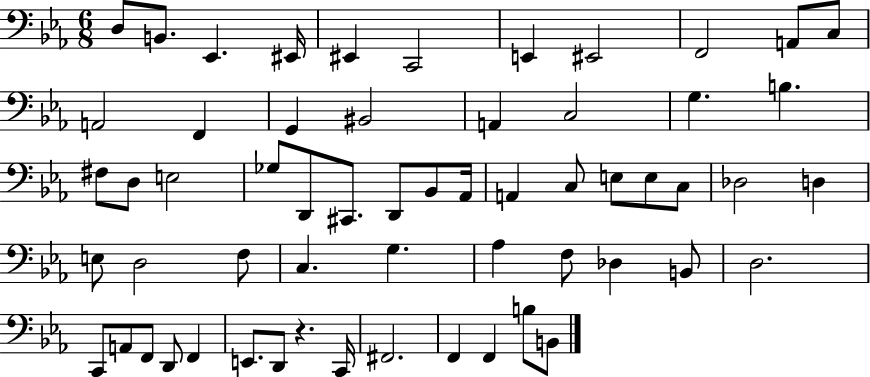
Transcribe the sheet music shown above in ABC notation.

X:1
T:
M:6/8
L:1/8
K:Eb clef=bass
D, =B,,3/2 E,,3 ^E,,/2 | ^E,,2 C,,4 | =E,,2 ^E,,4 | F,,4 =A,, C, |
=A,,4 F,,2 | G,,2 ^B,,4 | =A,,2 C,4 | G,3 =B,3 |
^F, D, =E,4 | _G, D,, ^C,,3/2 D,, B,, A,,/2 | =A,,2 C, =E, =E, C, | _D,4 =D,2 |
=E, D,4 F, | C,3 G,3 | A,2 F, _D,2 =B,, | D,6 |
C,, =A,, F,, D,, F,,2 | =E,,3/2 D,, z3 C,,/2 | ^F,,6 | F,,2 F,,2 =B, =B,, |]